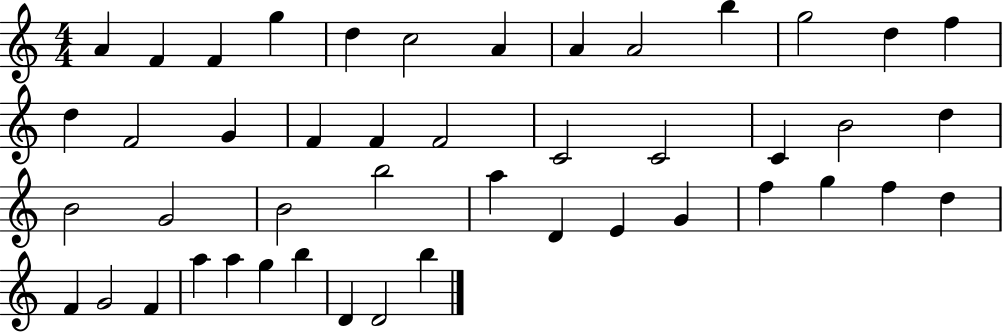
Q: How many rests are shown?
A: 0